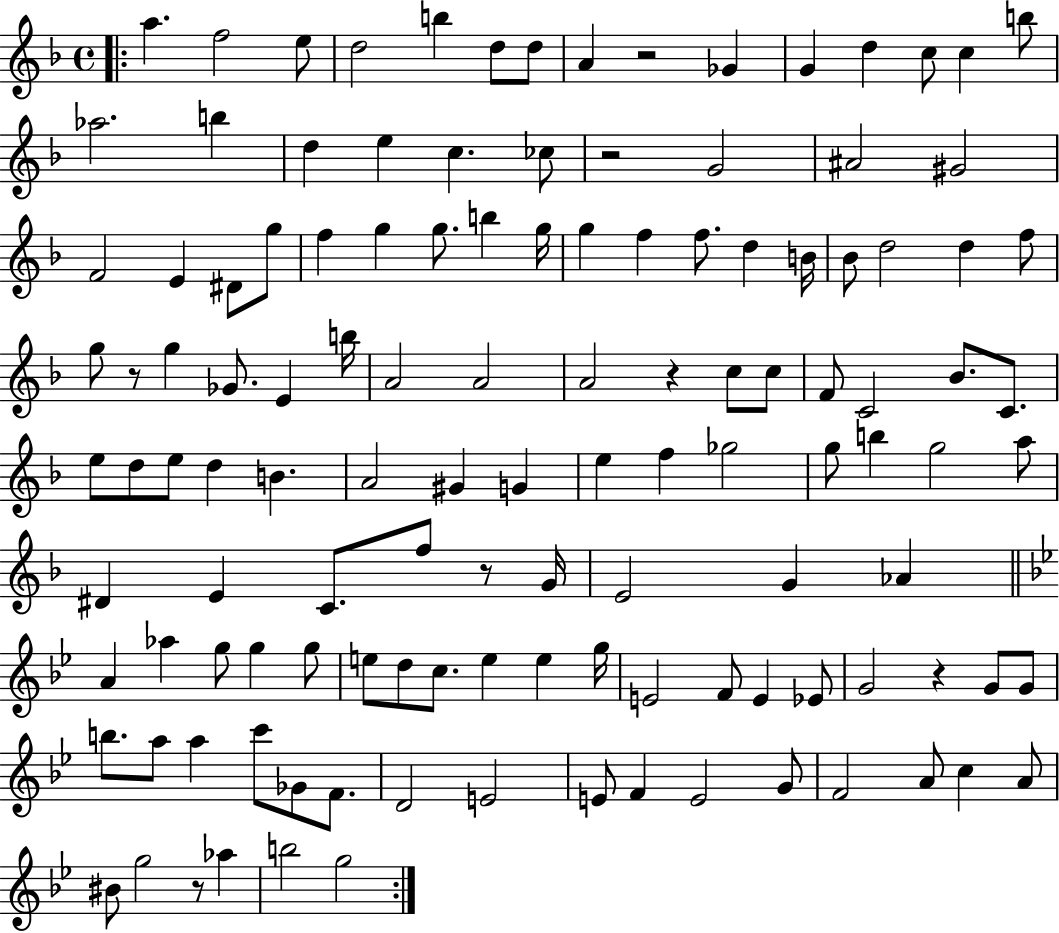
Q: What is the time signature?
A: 4/4